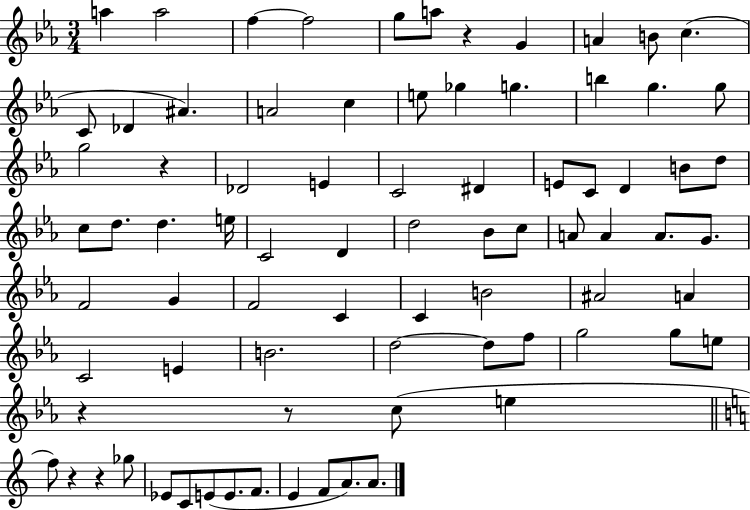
{
  \clef treble
  \numericTimeSignature
  \time 3/4
  \key ees \major
  a''4 a''2 | f''4~ f''2 | g''8 a''8 r4 g'4 | a'4 b'8 c''4.( | \break c'8 des'4 ais'4.) | a'2 c''4 | e''8 ges''4 g''4. | b''4 g''4. g''8 | \break g''2 r4 | des'2 e'4 | c'2 dis'4 | e'8 c'8 d'4 b'8 d''8 | \break c''8 d''8. d''4. e''16 | c'2 d'4 | d''2 bes'8 c''8 | a'8 a'4 a'8. g'8. | \break f'2 g'4 | f'2 c'4 | c'4 b'2 | ais'2 a'4 | \break c'2 e'4 | b'2. | d''2~ d''8 f''8 | g''2 g''8 e''8 | \break r4 r8 c''8( e''4 | \bar "||" \break \key a \minor f''8) r4 r4 ges''8 | ees'8 c'8 e'8( e'8. f'8. | e'4 f'8 a'8.) a'8. | \bar "|."
}